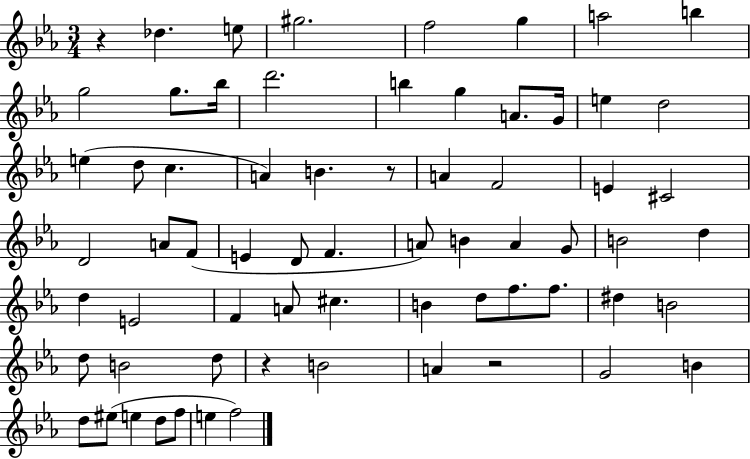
{
  \clef treble
  \numericTimeSignature
  \time 3/4
  \key ees \major
  r4 des''4. e''8 | gis''2. | f''2 g''4 | a''2 b''4 | \break g''2 g''8. bes''16 | d'''2. | b''4 g''4 a'8. g'16 | e''4 d''2 | \break e''4( d''8 c''4. | a'4) b'4. r8 | a'4 f'2 | e'4 cis'2 | \break d'2 a'8 f'8( | e'4 d'8 f'4. | a'8) b'4 a'4 g'8 | b'2 d''4 | \break d''4 e'2 | f'4 a'8 cis''4. | b'4 d''8 f''8. f''8. | dis''4 b'2 | \break d''8 b'2 d''8 | r4 b'2 | a'4 r2 | g'2 b'4 | \break d''8 eis''8( e''4 d''8 f''8 | e''4 f''2) | \bar "|."
}